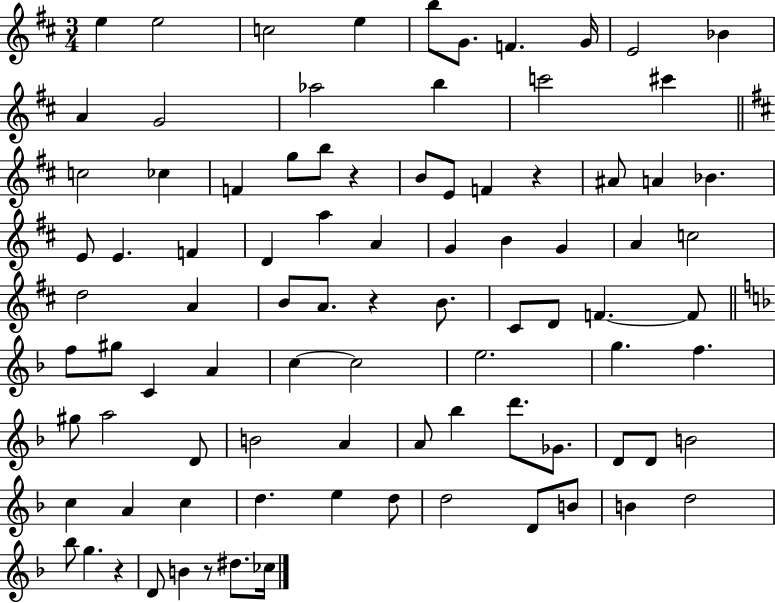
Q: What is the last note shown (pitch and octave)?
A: Cb5